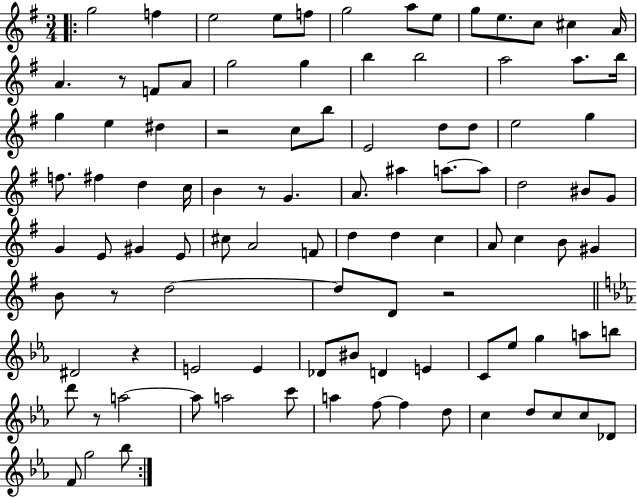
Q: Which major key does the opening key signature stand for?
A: G major